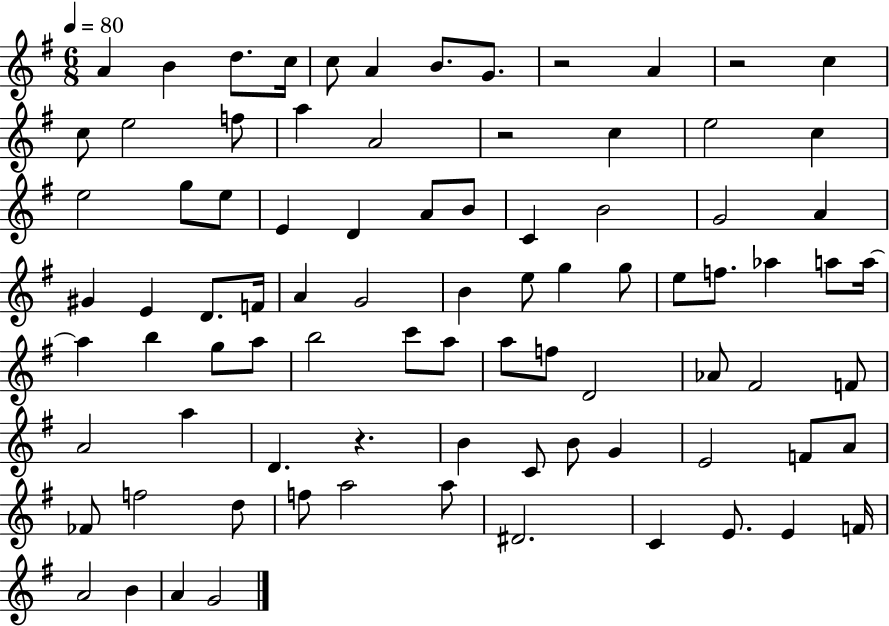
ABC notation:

X:1
T:
M:6/8
L:1/8
Q:1/4=80
K:G
A2 B2 d3/2 c/2 | c A2 B3/2 G3/2 | z4 A2 | z4 c2 |
c e4 =f | a2 A4 | z4 c2 | e4 c2 |
e4 g e | E2 D2 A B | C2 B4 | G4 A2 |
^G2 E2 D3/2 =F/2 | A2 G4 | B2 e g2 g | e =f3/2 _a2 =a =a/2- |
a2 b2 g a | b4 c' a | a =f D4 | _A F4 =F |
A4 a2 | D3 z3 | B2 C B G2 | E4 =F A |
_F =f4 d | =f a4 a | ^D6 | C2 E3/2 E2 =F/2 |
A4 B2 | A2 G4 |]